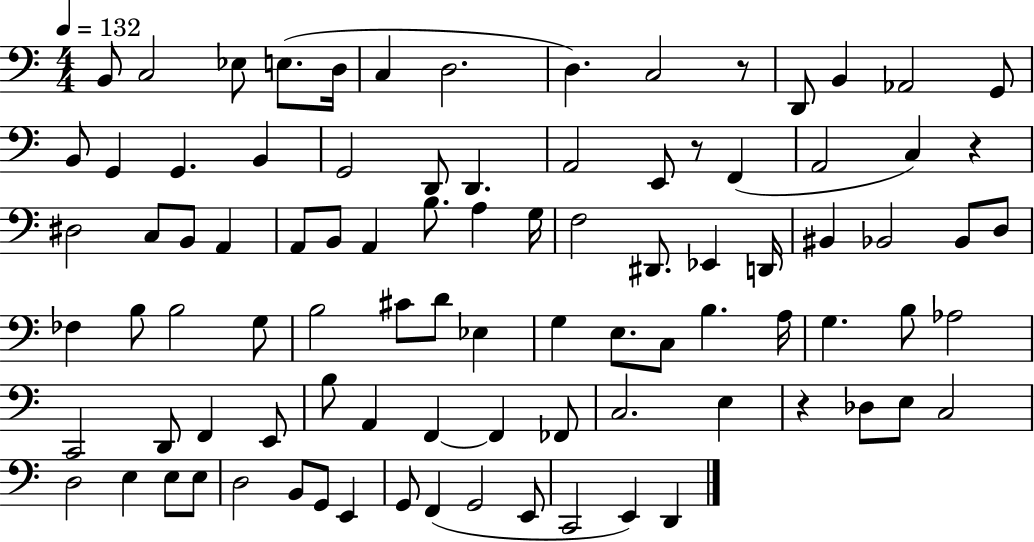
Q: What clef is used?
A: bass